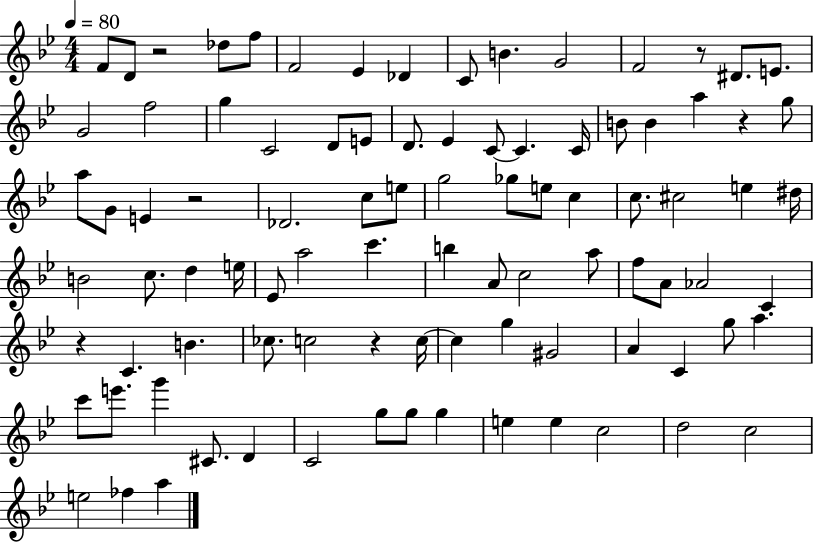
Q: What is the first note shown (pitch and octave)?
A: F4